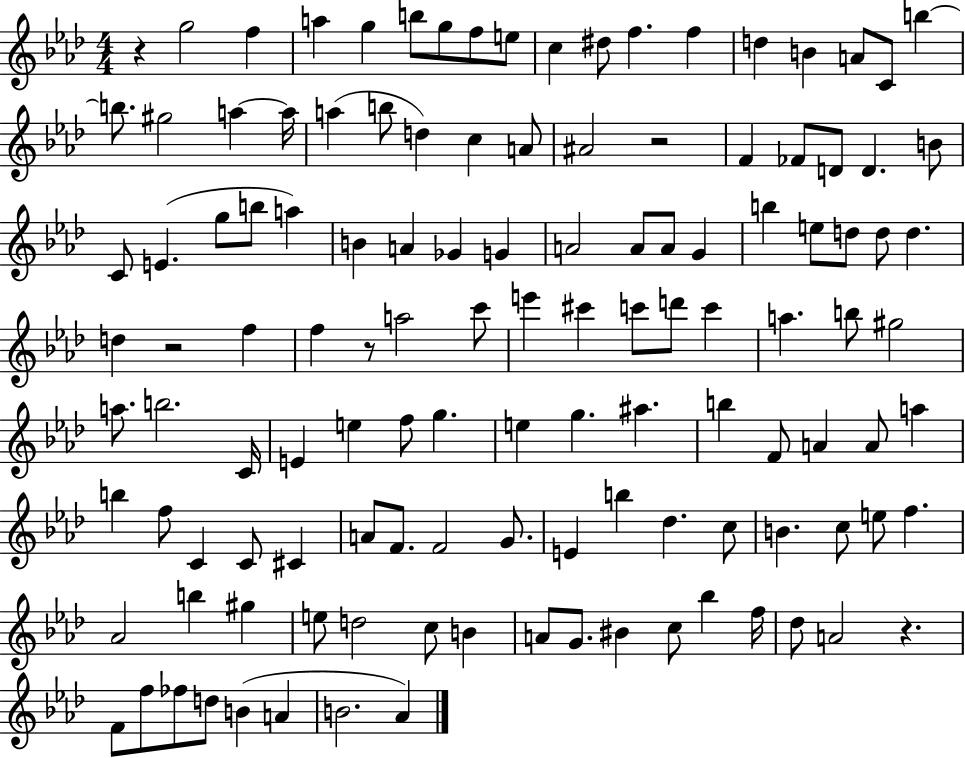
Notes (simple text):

R/q G5/h F5/q A5/q G5/q B5/e G5/e F5/e E5/e C5/q D#5/e F5/q. F5/q D5/q B4/q A4/e C4/e B5/q B5/e. G#5/h A5/q A5/s A5/q B5/e D5/q C5/q A4/e A#4/h R/h F4/q Fb4/e D4/e D4/q. B4/e C4/e E4/q. G5/e B5/e A5/q B4/q A4/q Gb4/q G4/q A4/h A4/e A4/e G4/q B5/q E5/e D5/e D5/e D5/q. D5/q R/h F5/q F5/q R/e A5/h C6/e E6/q C#6/q C6/e D6/e C6/q A5/q. B5/e G#5/h A5/e. B5/h. C4/s E4/q E5/q F5/e G5/q. E5/q G5/q. A#5/q. B5/q F4/e A4/q A4/e A5/q B5/q F5/e C4/q C4/e C#4/q A4/e F4/e. F4/h G4/e. E4/q B5/q Db5/q. C5/e B4/q. C5/e E5/e F5/q. Ab4/h B5/q G#5/q E5/e D5/h C5/e B4/q A4/e G4/e. B#4/q C5/e Bb5/q F5/s Db5/e A4/h R/q. F4/e F5/e Fb5/e D5/e B4/q A4/q B4/h. Ab4/q